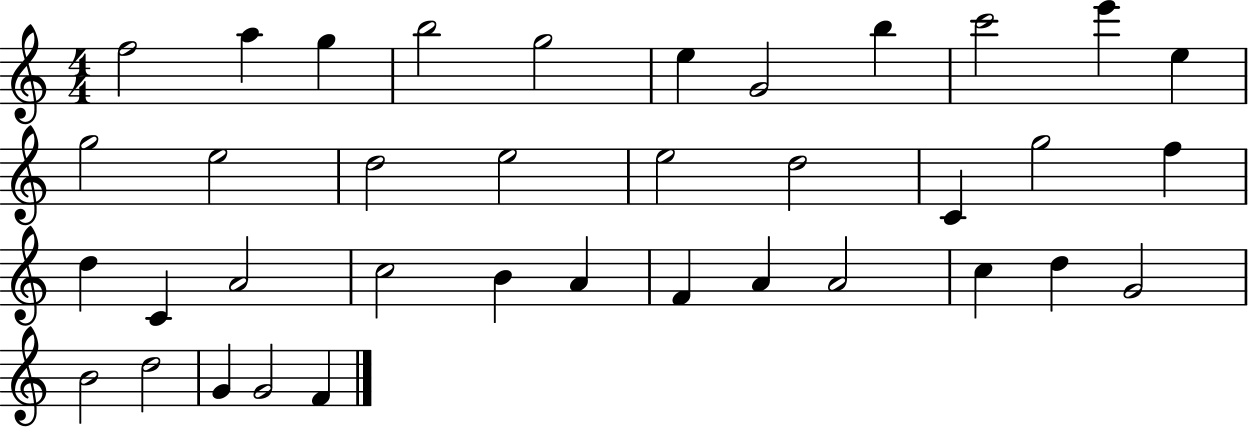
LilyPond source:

{
  \clef treble
  \numericTimeSignature
  \time 4/4
  \key c \major
  f''2 a''4 g''4 | b''2 g''2 | e''4 g'2 b''4 | c'''2 e'''4 e''4 | \break g''2 e''2 | d''2 e''2 | e''2 d''2 | c'4 g''2 f''4 | \break d''4 c'4 a'2 | c''2 b'4 a'4 | f'4 a'4 a'2 | c''4 d''4 g'2 | \break b'2 d''2 | g'4 g'2 f'4 | \bar "|."
}